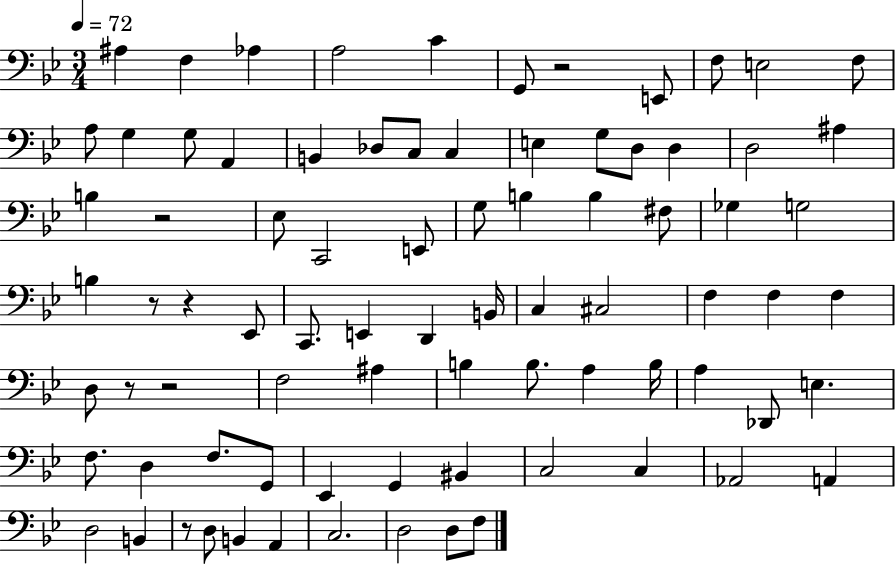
{
  \clef bass
  \numericTimeSignature
  \time 3/4
  \key bes \major
  \tempo 4 = 72
  ais4 f4 aes4 | a2 c'4 | g,8 r2 e,8 | f8 e2 f8 | \break a8 g4 g8 a,4 | b,4 des8 c8 c4 | e4 g8 d8 d4 | d2 ais4 | \break b4 r2 | ees8 c,2 e,8 | g8 b4 b4 fis8 | ges4 g2 | \break b4 r8 r4 ees,8 | c,8. e,4 d,4 b,16 | c4 cis2 | f4 f4 f4 | \break d8 r8 r2 | f2 ais4 | b4 b8. a4 b16 | a4 des,8 e4. | \break f8. d4 f8. g,8 | ees,4 g,4 bis,4 | c2 c4 | aes,2 a,4 | \break d2 b,4 | r8 d8 b,4 a,4 | c2. | d2 d8 f8 | \break \bar "|."
}